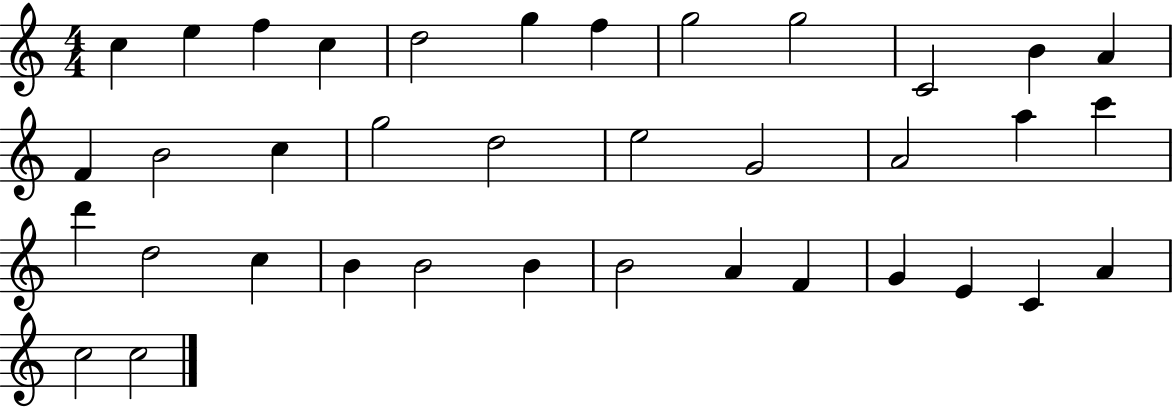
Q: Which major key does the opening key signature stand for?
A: C major